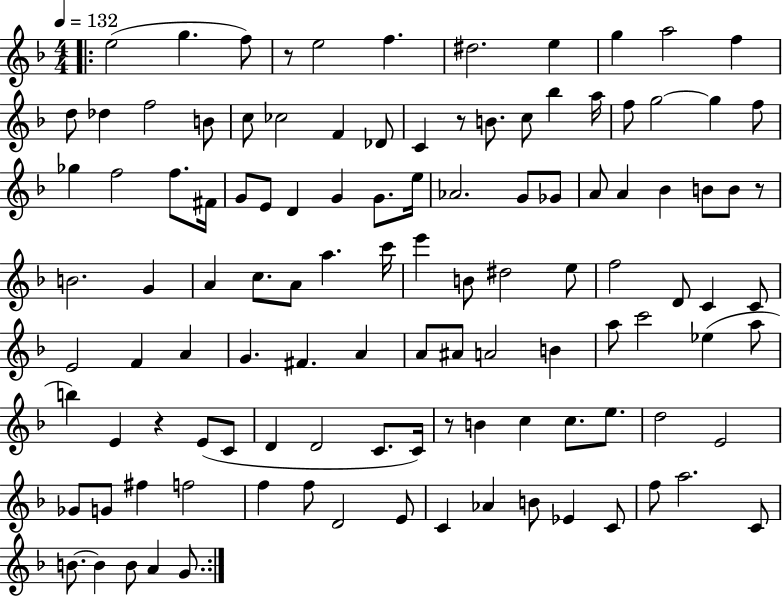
E5/h G5/q. F5/e R/e E5/h F5/q. D#5/h. E5/q G5/q A5/h F5/q D5/e Db5/q F5/h B4/e C5/e Cb5/h F4/q Db4/e C4/q R/e B4/e. C5/e Bb5/q A5/s F5/e G5/h G5/q F5/e Gb5/q F5/h F5/e. F#4/s G4/e E4/e D4/q G4/q G4/e. E5/s Ab4/h. G4/e Gb4/e A4/e A4/q Bb4/q B4/e B4/e R/e B4/h. G4/q A4/q C5/e. A4/e A5/q. C6/s E6/q B4/e D#5/h E5/e F5/h D4/e C4/q C4/e E4/h F4/q A4/q G4/q. F#4/q. A4/q A4/e A#4/e A4/h B4/q A5/e C6/h Eb5/q A5/e B5/q E4/q R/q E4/e C4/e D4/q D4/h C4/e. C4/s R/e B4/q C5/q C5/e. E5/e. D5/h E4/h Gb4/e G4/e F#5/q F5/h F5/q F5/e D4/h E4/e C4/q Ab4/q B4/e Eb4/q C4/e F5/e A5/h. C4/e B4/e. B4/q B4/e A4/q G4/e.